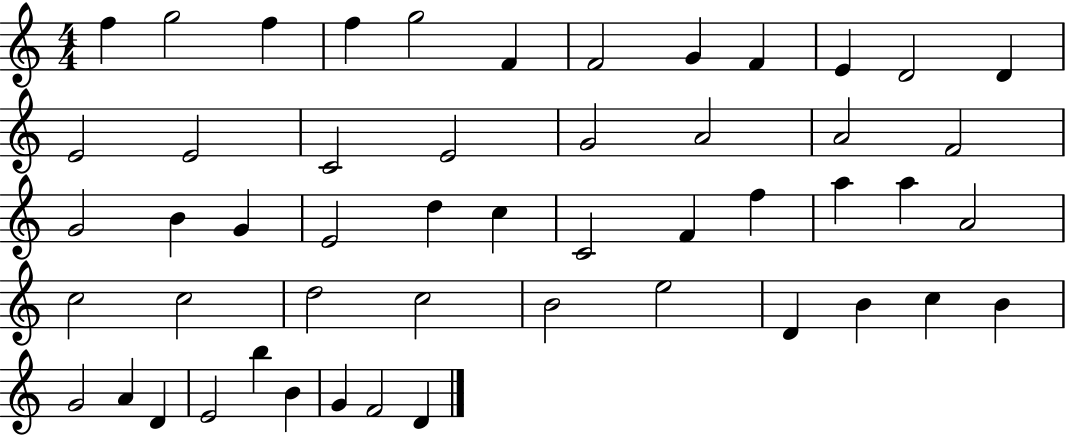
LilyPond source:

{
  \clef treble
  \numericTimeSignature
  \time 4/4
  \key c \major
  f''4 g''2 f''4 | f''4 g''2 f'4 | f'2 g'4 f'4 | e'4 d'2 d'4 | \break e'2 e'2 | c'2 e'2 | g'2 a'2 | a'2 f'2 | \break g'2 b'4 g'4 | e'2 d''4 c''4 | c'2 f'4 f''4 | a''4 a''4 a'2 | \break c''2 c''2 | d''2 c''2 | b'2 e''2 | d'4 b'4 c''4 b'4 | \break g'2 a'4 d'4 | e'2 b''4 b'4 | g'4 f'2 d'4 | \bar "|."
}